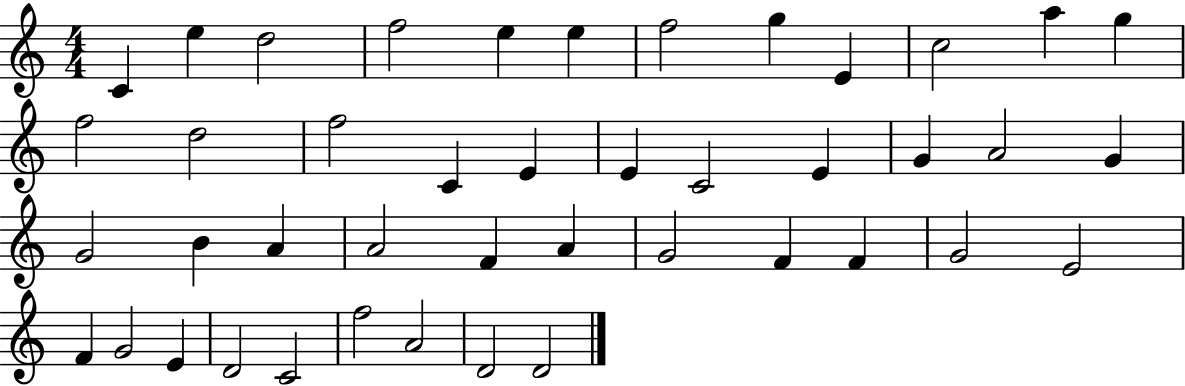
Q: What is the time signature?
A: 4/4